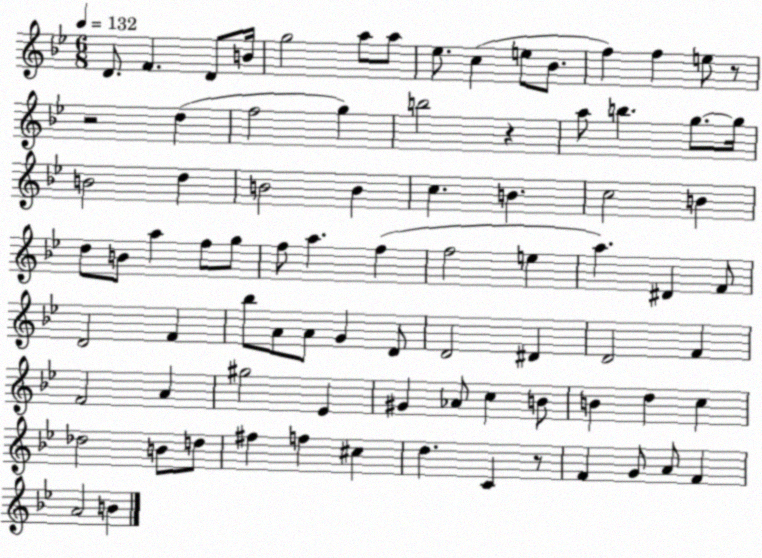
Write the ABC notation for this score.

X:1
T:
M:6/8
L:1/8
Q:1/4=132
K:Bb
D3/2 F3 D =B/2 | g4 a a | e3/2 (c2 =e B3/2 | f2) f2 =e z |
z4 (d2 | f4 g2) | =b4 z2 | a =b3 g3/2- g/2 |
=B4 d2 | =B4 =B2 | c3 =B3 | c4 =B2 |
d =B a2 f g | f a3 (f2 | f4 =e2 | a3) ^D2 F |
D4 F2 | b A A G2 D | D4 ^D2 | D4 F2 |
F4 A2 | ^g4 E2 | ^G2 _A c2 =B | =B2 d2 c2 |
_d4 =B =d | ^f2 =f2 ^c2 | d3 C2 z | F2 G A F2 |
A4 =B2 |]